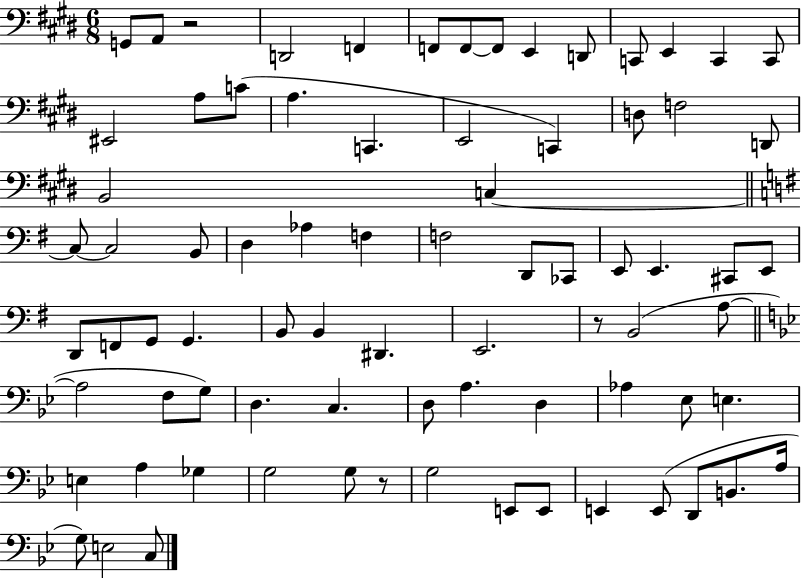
G2/e A2/e R/h D2/h F2/q F2/e F2/e F2/e E2/q D2/e C2/e E2/q C2/q C2/e E#2/h A3/e C4/e A3/q. C2/q. E2/h C2/q D3/e F3/h D2/e B2/h C3/q C3/e C3/h B2/e D3/q Ab3/q F3/q F3/h D2/e Cb2/e E2/e E2/q. C#2/e E2/e D2/e F2/e G2/e G2/q. B2/e B2/q D#2/q. E2/h. R/e B2/h A3/e A3/h F3/e G3/e D3/q. C3/q. D3/e A3/q. D3/q Ab3/q Eb3/e E3/q. E3/q A3/q Gb3/q G3/h G3/e R/e G3/h E2/e E2/e E2/q E2/e D2/e B2/e. A3/s G3/e E3/h C3/e